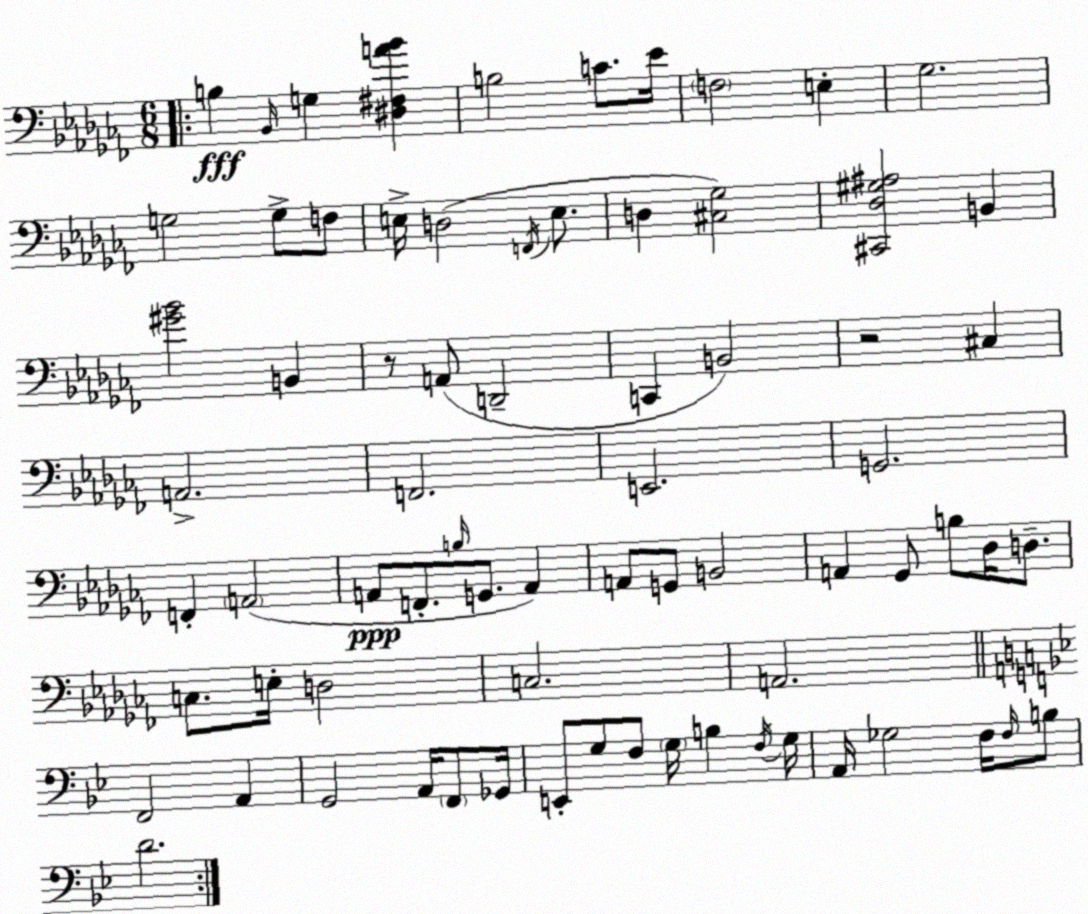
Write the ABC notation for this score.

X:1
T:
M:6/8
L:1/8
K:Abm clef=bass
|: !fff!=B,2 {_B,,/2} =G,2 [^D,^F,=A_B]2 | =B,4 =C3/2 E/2 | =F,4 .=E,2 | G,6 |
=G,4 !accent!=G, =F, | !accent!=E,/2 (=D,4 {/=F,,/2} =E,3/2 | =D,2 [^C,G,]4) | [^C,,D,^G,^A,]4 =B,,2 |
[^GB]4 =B,,2 | z (=A,, !tenuto!=D,,4 | =C,,2 =B,,4) | z4 ^C,2 |
!accent!=A,,6 | =F,,6 | =E,,6 | =G,,6 |
.=F,,2 (=A,,4 | !ppp!=A,, .=F,,3/2 {=B,/2} =G,,3/2 =A,,2) | =A,, =G,, =B,,4 | =A,,2 G,, =B, D,/2 !tenuto!=D,3/2 |
=C,3/2 .=E,/2 =D,4 | =C,6 | =A,,6 ||
K:Bb clef=bass
F,,4 A,,2 | G,,4 A,,/2 F,, _G,,/2 | .=E,, G, F, G,/2 =B,2 {/F,/2} G,/2 | A,,/2 _G,4 F,/2 {F,/2} =B, |
D6 :|